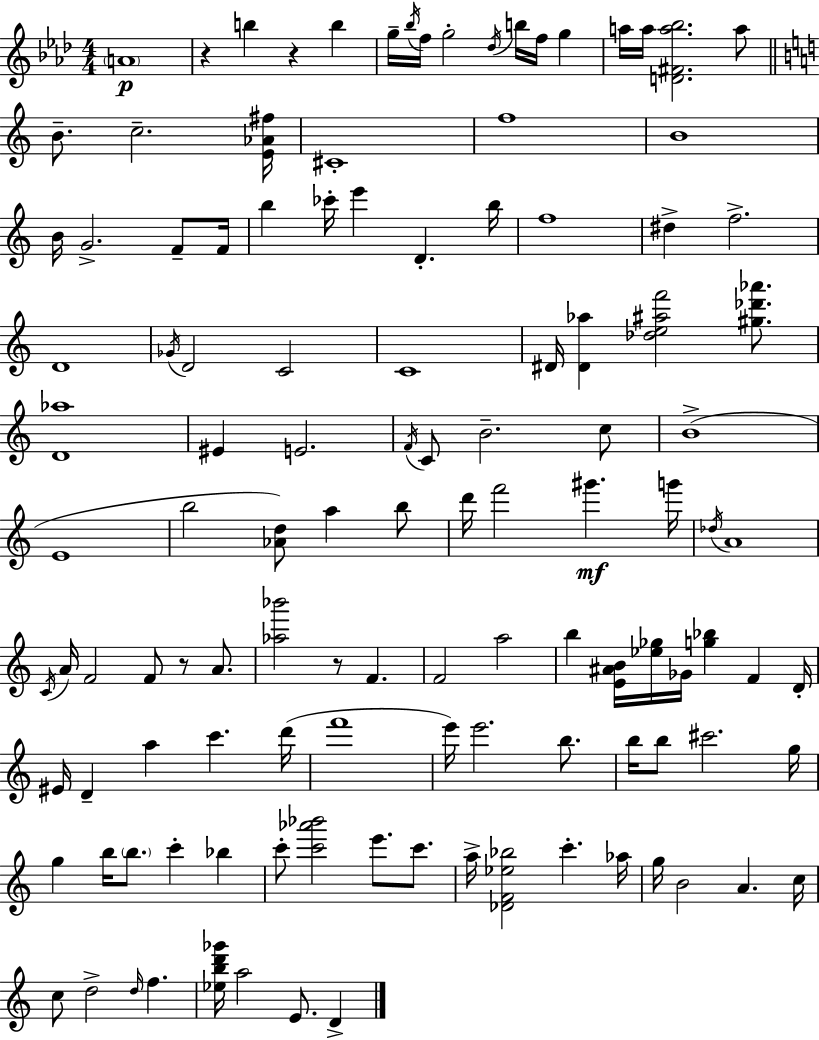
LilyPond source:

{
  \clef treble
  \numericTimeSignature
  \time 4/4
  \key f \minor
  \parenthesize a'1\p | r4 b''4 r4 b''4 | g''16-- \acciaccatura { bes''16 } f''16 g''2-. \acciaccatura { des''16 } b''16 f''16 g''4 | a''16 a''16 <d' fis' a'' bes''>2. a''8 | \break \bar "||" \break \key c \major b'8.-- c''2.-- <e' aes' fis''>16 | cis'1-. | f''1 | b'1 | \break b'16 g'2.-> f'8-- f'16 | b''4 ces'''16-. e'''4 d'4.-. b''16 | f''1 | dis''4-> f''2.-> | \break d'1 | \acciaccatura { ges'16 } d'2 c'2 | c'1 | dis'16 <dis' aes''>4 <des'' e'' ais'' f'''>2 <gis'' des''' aes'''>8. | \break <d' aes''>1 | eis'4 e'2. | \acciaccatura { f'16 } c'8 b'2.-- c''8 | b'1->( | \break e'1 | b''2 <aes' d''>8) a''4 b''8 | d'''16 f'''2 gis'''4.\mf g'''16 | \acciaccatura { des''16 } a'1 | \break \acciaccatura { c'16 } a'16 f'2 f'8 r8 a'8. | <aes'' bes'''>2 r8 f'4. | f'2 a''2 | b''4 <e' ais' b'>16 <ees'' ges''>16 ges'16 <g'' bes''>4 f'4 d'16-. | \break eis'16 d'4-- a''4 c'''4. d'''16( | f'''1 | e'''16) e'''2. b''8. | b''16 b''8 cis'''2. g''16 | \break g''4 b''16 \parenthesize b''8. c'''4-. bes''4 | c'''8-. <c''' aes''' bes'''>2 e'''8. c'''8. | a''16-> <des' f' ees'' bes''>2 c'''4.-. aes''16 | g''16 b'2 a'4. c''16 | \break c''8 d''2-> \grace { d''16 } f''4. | <ees'' b'' d''' ges'''>16 a''2 e'8. d'4-> | \bar "|."
}